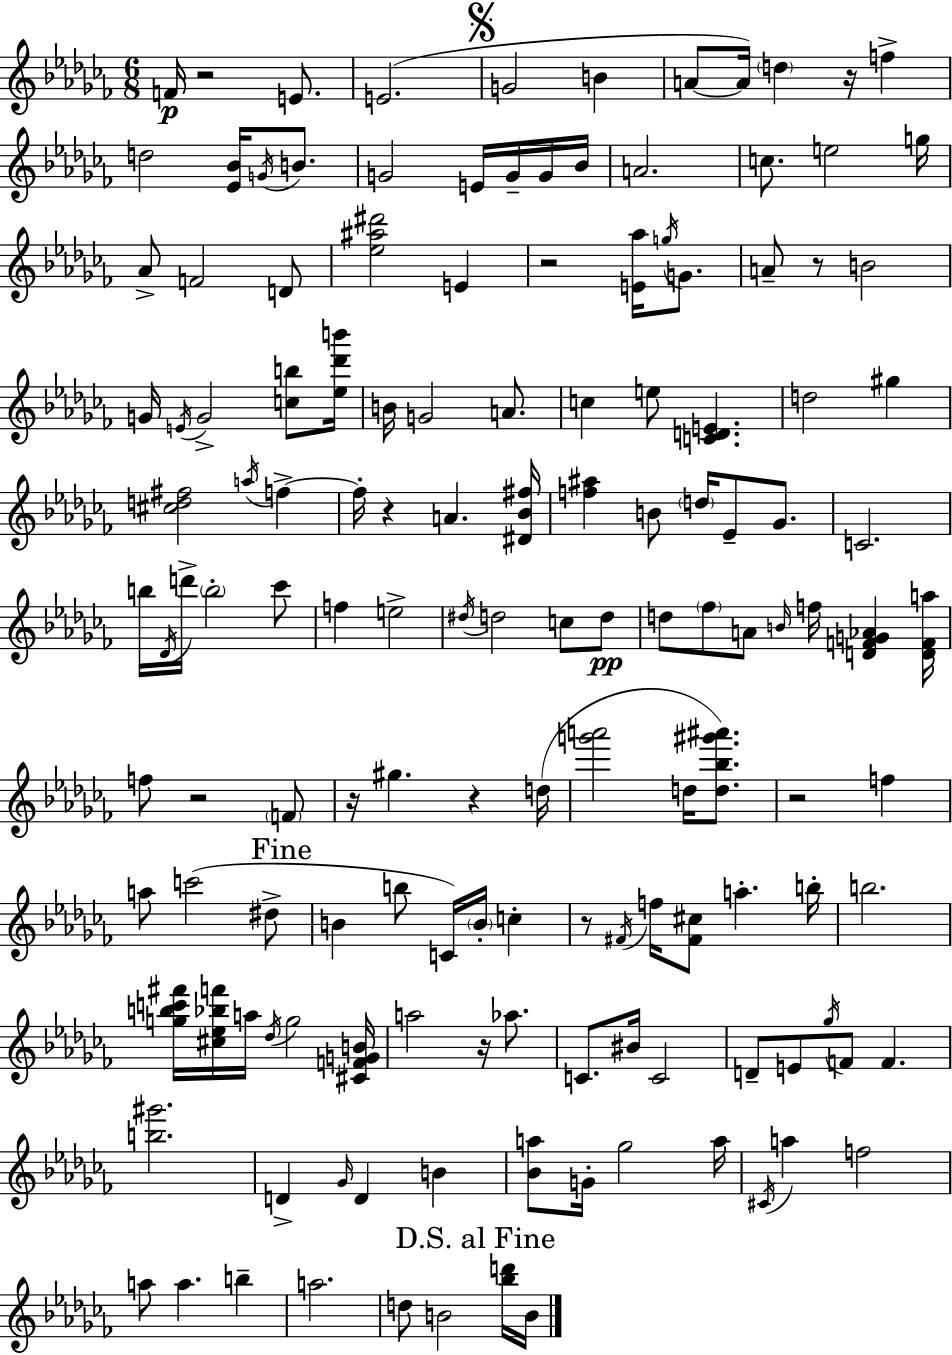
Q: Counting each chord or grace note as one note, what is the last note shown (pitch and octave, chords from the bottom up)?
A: B4